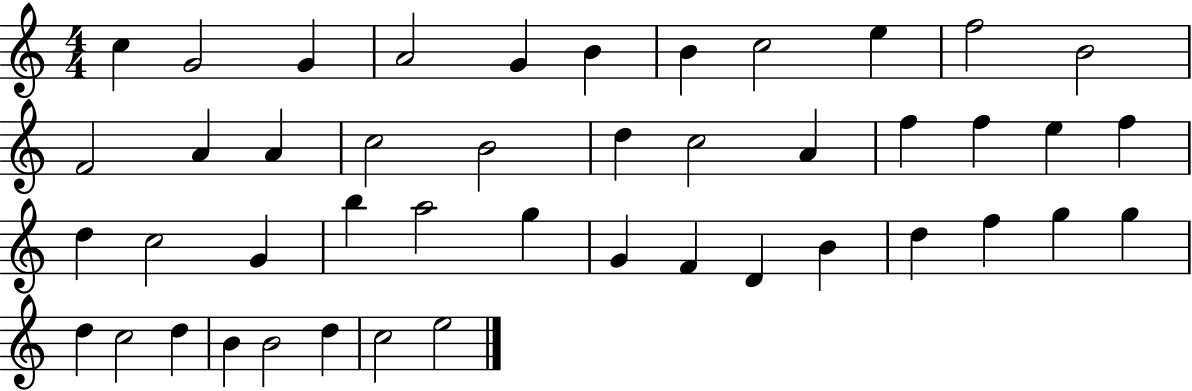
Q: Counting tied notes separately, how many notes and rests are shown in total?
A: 45